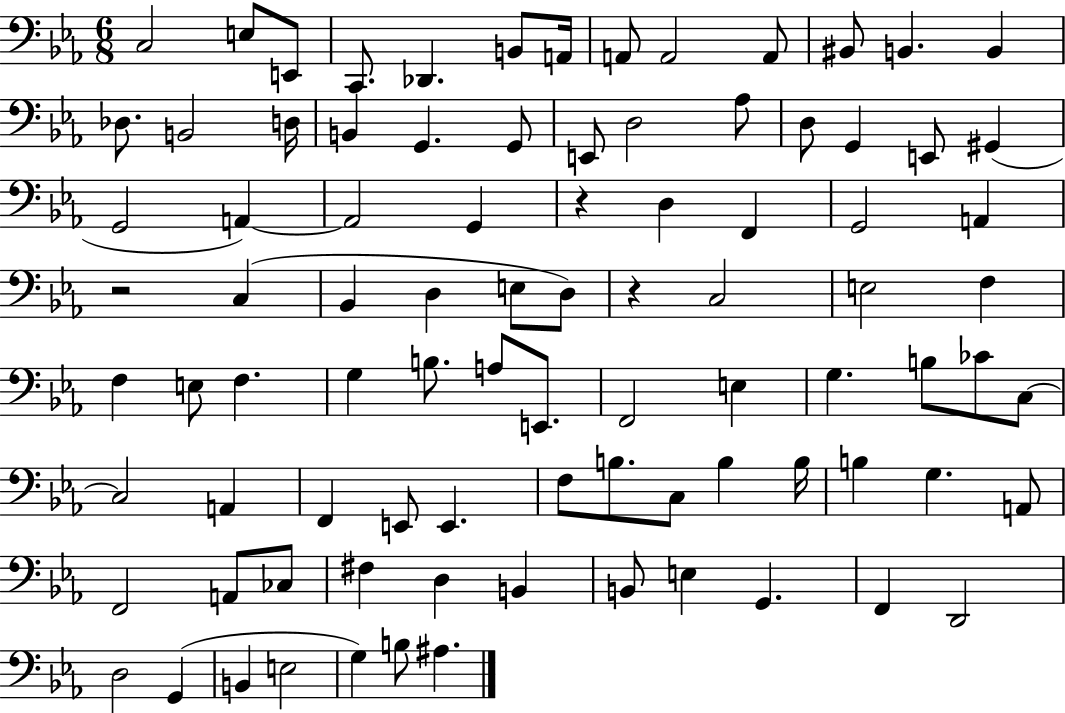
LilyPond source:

{
  \clef bass
  \numericTimeSignature
  \time 6/8
  \key ees \major
  c2 e8 e,8 | c,8. des,4. b,8 a,16 | a,8 a,2 a,8 | bis,8 b,4. b,4 | \break des8. b,2 d16 | b,4 g,4. g,8 | e,8 d2 aes8 | d8 g,4 e,8 gis,4( | \break g,2 a,4~) | a,2 g,4 | r4 d4 f,4 | g,2 a,4 | \break r2 c4( | bes,4 d4 e8 d8) | r4 c2 | e2 f4 | \break f4 e8 f4. | g4 b8. a8 e,8. | f,2 e4 | g4. b8 ces'8 c8~ | \break c2 a,4 | f,4 e,8 e,4. | f8 b8. c8 b4 b16 | b4 g4. a,8 | \break f,2 a,8 ces8 | fis4 d4 b,4 | b,8 e4 g,4. | f,4 d,2 | \break d2 g,4( | b,4 e2 | g4) b8 ais4. | \bar "|."
}